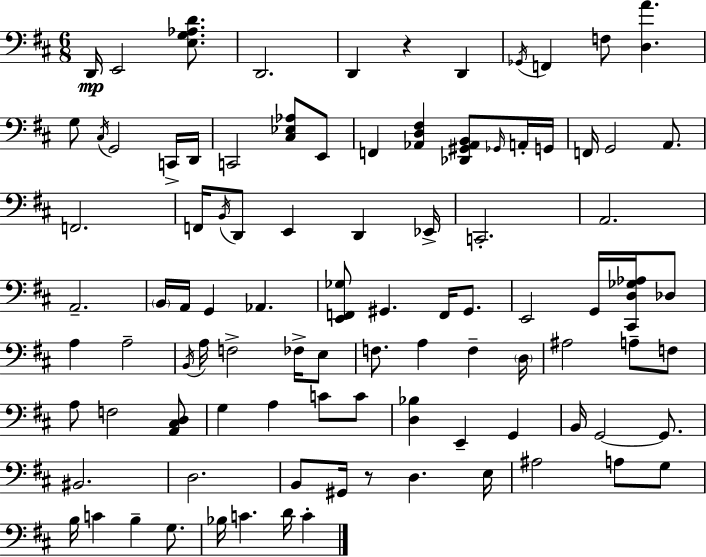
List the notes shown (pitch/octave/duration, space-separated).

D2/s E2/h [E3,G3,Ab3,D4]/e. D2/h. D2/q R/q D2/q {Gb2/s} F2/q F3/e [D3,A4]/q. G3/e {C#3/s} G2/h C2/s D2/s C2/h [C#3,Eb3,Ab3]/e E2/e F2/q [Ab2,D3,F#3]/q [Db2,G#2,Ab2,B2]/e {Gb2/s} A2/s G2/s F2/s G2/h A2/e. F2/h. F2/s {B2/s} D2/e E2/q D2/q Eb2/s C2/h. A2/h. A2/h. B2/s A2/s G2/q Ab2/q. [E2,F2,Gb3]/e G#2/q. F2/s G#2/e. E2/h G2/s [C#2,D3,Gb3,Ab3]/s Db3/e A3/q A3/h {B2/s} A3/s F3/h Fb3/s E3/e F3/e. A3/q F3/q D3/s A#3/h A3/e F3/e A3/e F3/h [A2,C#3,D3]/e G3/q A3/q C4/e C4/e [D3,Bb3]/q E2/q G2/q B2/s G2/h G2/e. B#2/h. D3/h. B2/e G#2/s R/e D3/q. E3/s A#3/h A3/e G3/e B3/s C4/q B3/q G3/e. Bb3/s C4/q. D4/s C4/q